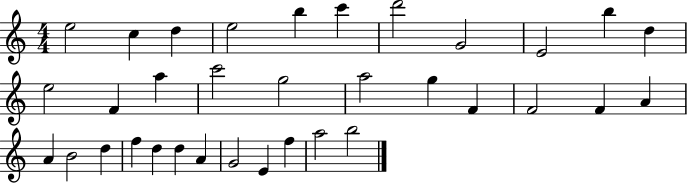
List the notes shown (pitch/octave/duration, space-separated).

E5/h C5/q D5/q E5/h B5/q C6/q D6/h G4/h E4/h B5/q D5/q E5/h F4/q A5/q C6/h G5/h A5/h G5/q F4/q F4/h F4/q A4/q A4/q B4/h D5/q F5/q D5/q D5/q A4/q G4/h E4/q F5/q A5/h B5/h